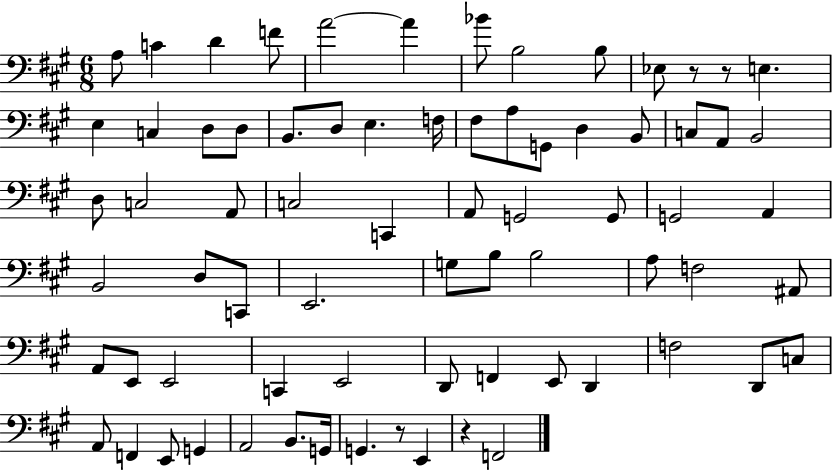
{
  \clef bass
  \numericTimeSignature
  \time 6/8
  \key a \major
  a8 c'4 d'4 f'8 | a'2~ a'4 | bes'8 b2 b8 | ees8 r8 r8 e4. | \break e4 c4 d8 d8 | b,8. d8 e4. f16 | fis8 a8 g,8 d4 b,8 | c8 a,8 b,2 | \break d8 c2 a,8 | c2 c,4 | a,8 g,2 g,8 | g,2 a,4 | \break b,2 d8 c,8 | e,2. | g8 b8 b2 | a8 f2 ais,8 | \break a,8 e,8 e,2 | c,4 e,2 | d,8 f,4 e,8 d,4 | f2 d,8 c8 | \break a,8 f,4 e,8 g,4 | a,2 b,8. g,16 | g,4. r8 e,4 | r4 f,2 | \break \bar "|."
}